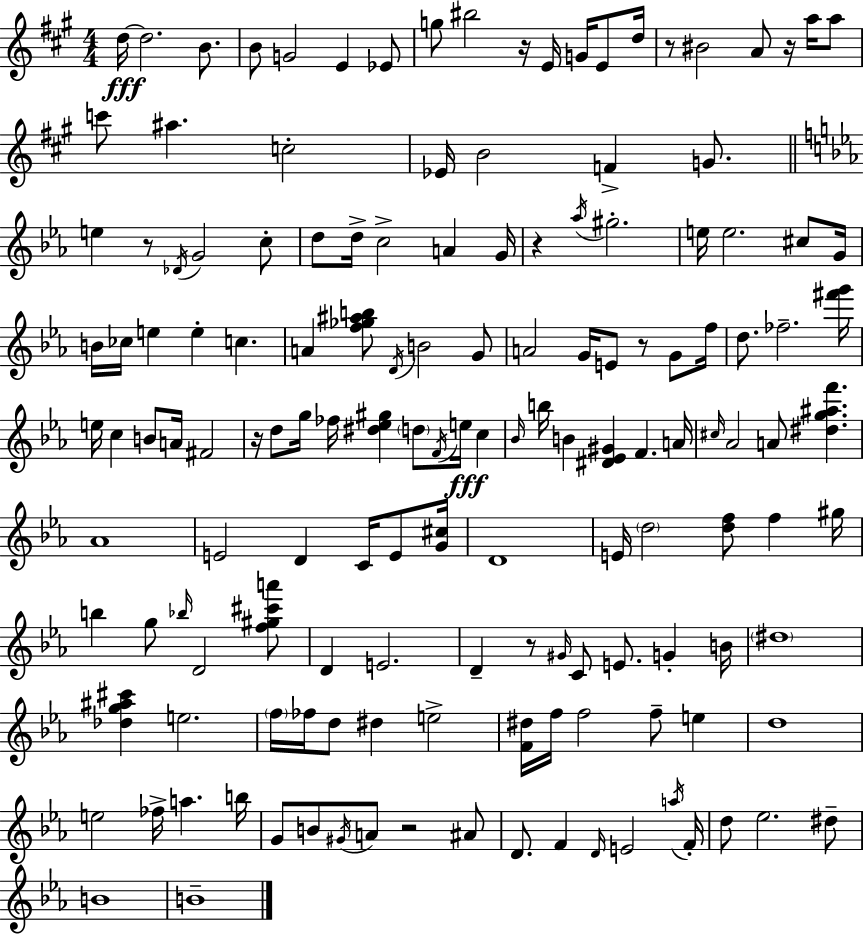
X:1
T:
M:4/4
L:1/8
K:A
!fff!d/2- d6 B3/2 | B =G4 E2 _E | =g ^b4 z/2 E/2 =G/2 E d/2 | z ^B4 A z/2 a/2 a |
=c' ^a3 .=c4 | _E/2 B4 !accent!=F2 =G3/2 ||
K:Eb
=e2 z {/_D/2} G4 .c | d !accent!d/2 !accent!c4 =A2 G/2 | z2 {/a/2} .^g6 | =e/2 =e6 ^c G/2 |
=B/2 _c/2 =e2 .=e2 =c3 | =A2 [f_g^a=b] {/D/2} =B4 =G | =A4 G/2 =E z G f/2 | d3/2 !tenuto!_f6 [^f'g']/2 |
=e/2 c2 =B =A/2 ^F4 | z/2 d g/2 _f/2 [^de^g]2 =d {/=F/2} !fff!=e/2 c2 | {B/2} =b/2 =B2 [^DE^G]2 F3 =A/2 | {^c/2} A4 =A [^dg^af']3 |
A8 | =E4 D2 C/2 =E [G^c]/2 | D8 | =E/2 d4 [df] f2 ^g/2 |
=b2 g {_b/2} D4 [f^g^c'=a'] | D2 =E6 | !tenuto!D2 z {^G/2} C =E3/2 .=G2 =B/2 | ^d8 |
[_dg^a^c']2 =e6 | f/2 _f/2 d ^d2 !accent!=e4 | [F^d]/2 f/2 f4 !tenuto!f =e2 | d8 |
=e4 !accent!_f/2 =a3 =b/2 | G =B {/^G/2} =A z4 ^A | D3/2 F2 {D/2} =E4 {/=a/2} .F/2 | d e6 !tenuto!^d |
=B8 | !tenuto!=B8 |]